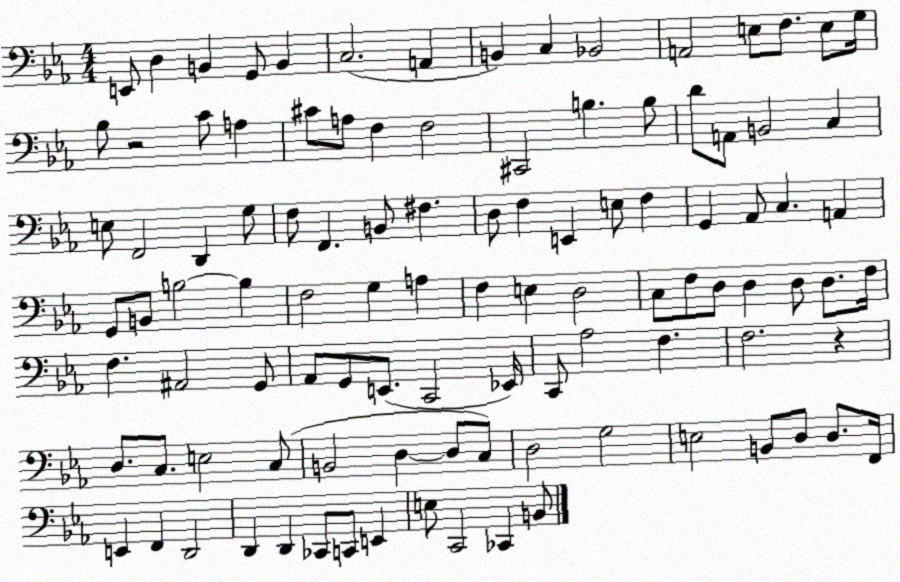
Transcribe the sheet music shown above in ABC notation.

X:1
T:
M:4/4
L:1/8
K:Eb clef=bass
=E,, D,2 =B,,2 G,, =B,,2 | (C,6 =A,,2 | =B,,2) C,2 _B,,4 | =A,,4 =E, F,3/2 =E, G,/2 |
B, z4 C =A,2 | ^C =A, F,2 F,4 | ^C,,4 =B,3 =B, | D =A,, =B,,4 C,2 |
=E, F,,4 D,,2 G, | F, F,,3 =B,, ^F,3 | D, F,2 =E,,2 =E, F,2 | G,,2 A,, C,3 =A,,2 |
G,, =B,, =B,4- =B,2 | F,4 G,2 =A,2 | F,2 =E,2 D,4 | C, F, D, D,2 D, D,3/2 F,/2 |
F,3 ^A,,4 G,, | A,, G,, (=E,,3/2 C,,4 _E,,/2) | C,, A,4 F,3 | F,6 z2 |
D,3/2 C,3/2 =E,4 (C, | =B,,4 D,2- D, C,) | D,4 G,4 | =E,4 =B,, D, D,3/2 F,,/2 |
=E,,2 F,,2 D,,4 | D,,2 D,,2 _C,, =C,, =E,,2 | =E, C,,4 _C,,2 =B,, |]